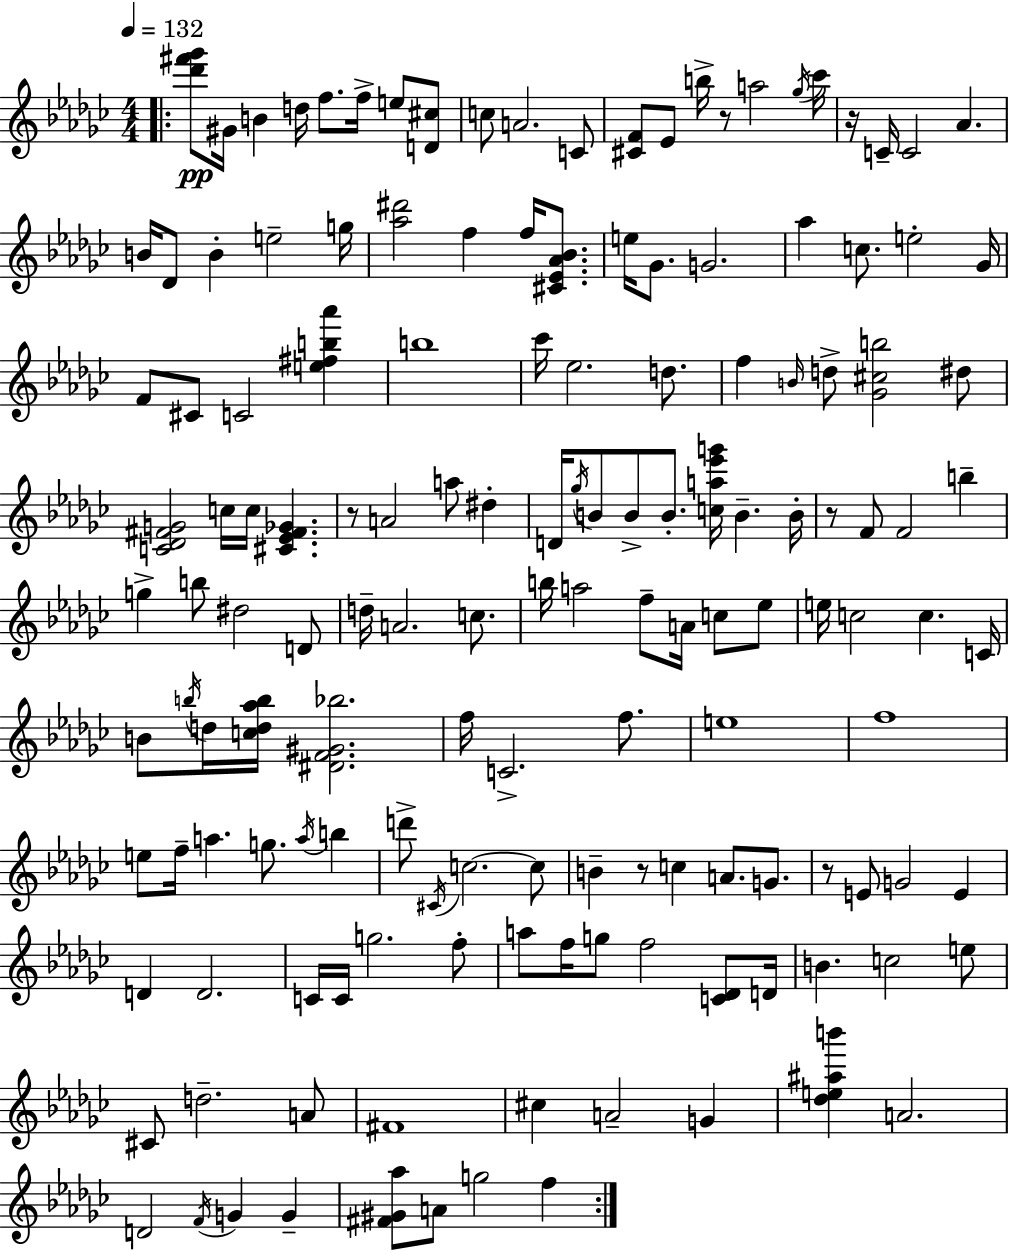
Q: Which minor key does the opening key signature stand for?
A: Eb minor